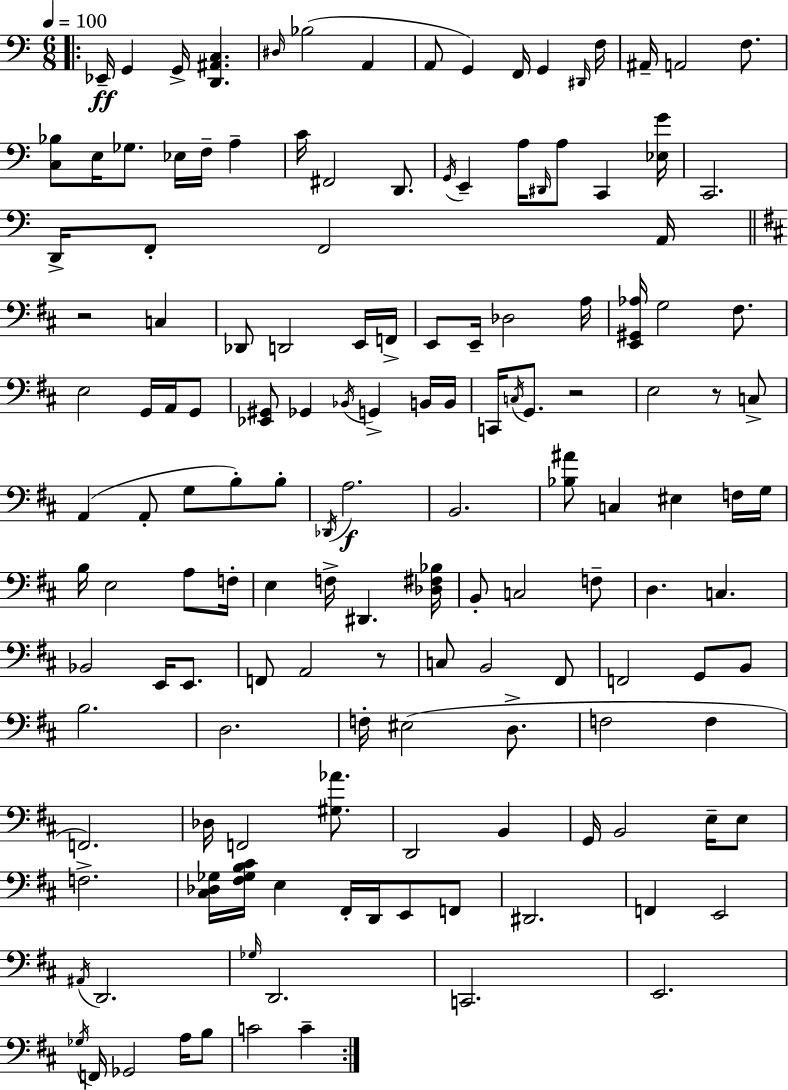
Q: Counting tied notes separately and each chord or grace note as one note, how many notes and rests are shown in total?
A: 146